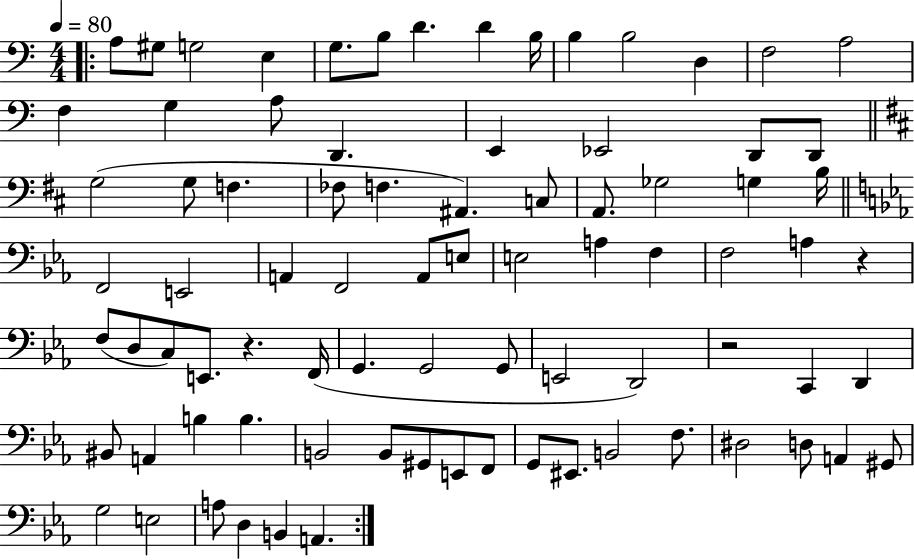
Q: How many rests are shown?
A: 3